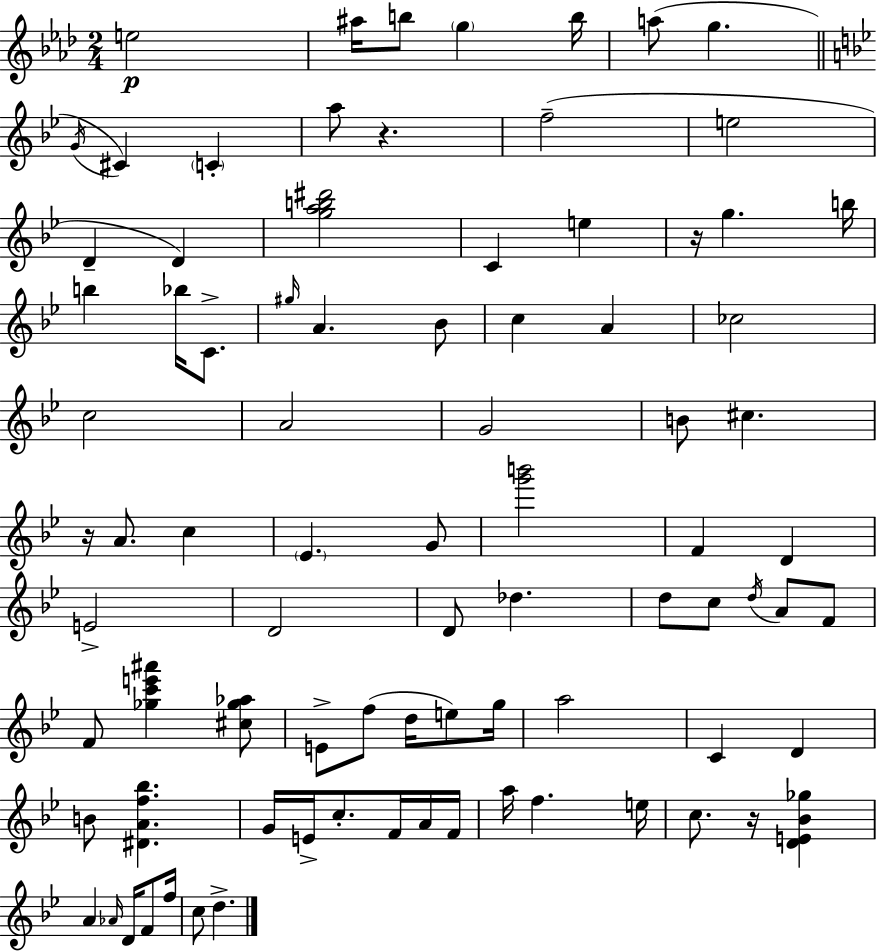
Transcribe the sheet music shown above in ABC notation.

X:1
T:
M:2/4
L:1/8
K:Fm
!p!=e4 | ^a/2 =b g2 =b/2 | (=a g3 ||
K:Bb
{/G/2} ^C2) .=C2 | a z3 | (!tenuto!f4 | =e4 |
!tenuto!D2 D2) | [ga=b^d']4 | C2 =e2 | z/2 g3 =b/2 |
=b2 _b/2 !accent!C3/2 | {^g/2} A3 B | c2 A2 | _c4 |
c4 | A4 | G4 | =B ^c3 |
z/2 A3/2 c2 | E3 G | [g'=b']4 | F2 D2 |
!accent!=E4 | D4 | D _d3 | d c {/d/2} A F |
F [_gc'=e'^a']2 [^c_g_a] | !accent!=E (f d/2 =e) g/2 | a4 | C2 D2 |
=B [^DAf_b]3 | G/2 !accent!=E/2 .c3/2 F/2 A/2 F/2 | a/2 f3 =e/2 | c3/2 z/2 [D=EB_g]2 |
A2 {_A/2} D/2 F f/2 | c !accent!d3 |]